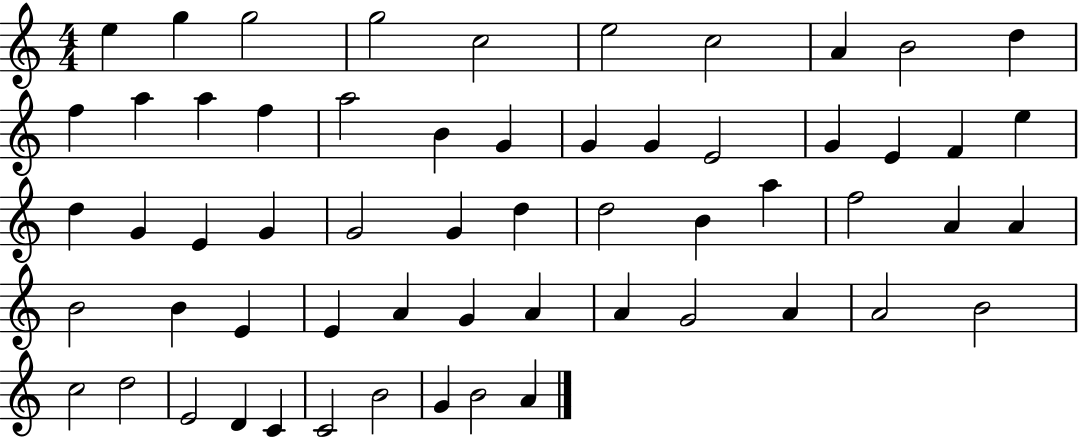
{
  \clef treble
  \numericTimeSignature
  \time 4/4
  \key c \major
  e''4 g''4 g''2 | g''2 c''2 | e''2 c''2 | a'4 b'2 d''4 | \break f''4 a''4 a''4 f''4 | a''2 b'4 g'4 | g'4 g'4 e'2 | g'4 e'4 f'4 e''4 | \break d''4 g'4 e'4 g'4 | g'2 g'4 d''4 | d''2 b'4 a''4 | f''2 a'4 a'4 | \break b'2 b'4 e'4 | e'4 a'4 g'4 a'4 | a'4 g'2 a'4 | a'2 b'2 | \break c''2 d''2 | e'2 d'4 c'4 | c'2 b'2 | g'4 b'2 a'4 | \break \bar "|."
}